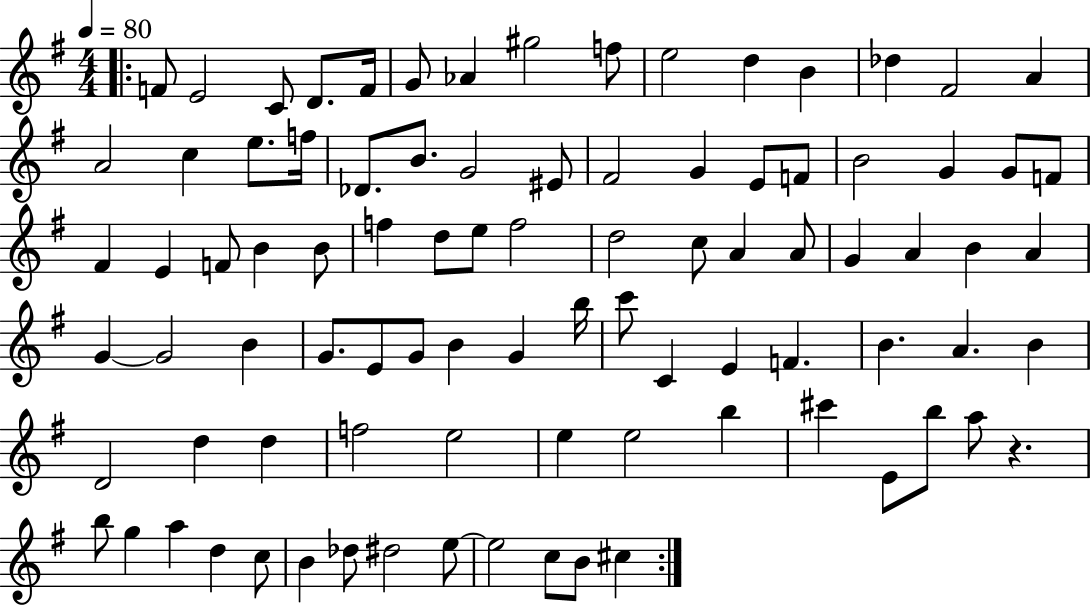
X:1
T:
M:4/4
L:1/8
Q:1/4=80
K:G
|: =F E4 C D3/2 =F/2 | G _A2 ^g4 =f | e4 d2 B2 | _d2 F4 A2 |
A4 c2 e3/2 =f/2 | _D3/2 B3/2 G4 ^E | F4 G2 E =F | B4 G2 G =F |
F2 E2 =F B2 B | =f2 d e =f4 | d4 c A2 A | G2 A2 B2 A2 |
G2- G4 B2 | G3/2 E G B2 G2 b/2 | c' C2 E2 =F3 | B3 A3 B2 |
D4 d2 d2 | =f4 e4 | e2 e4 b2 | ^c'2 E b a z3 |
b g2 a2 d2 c | B2 _d ^d4 e- | e4 c B ^c2 :|